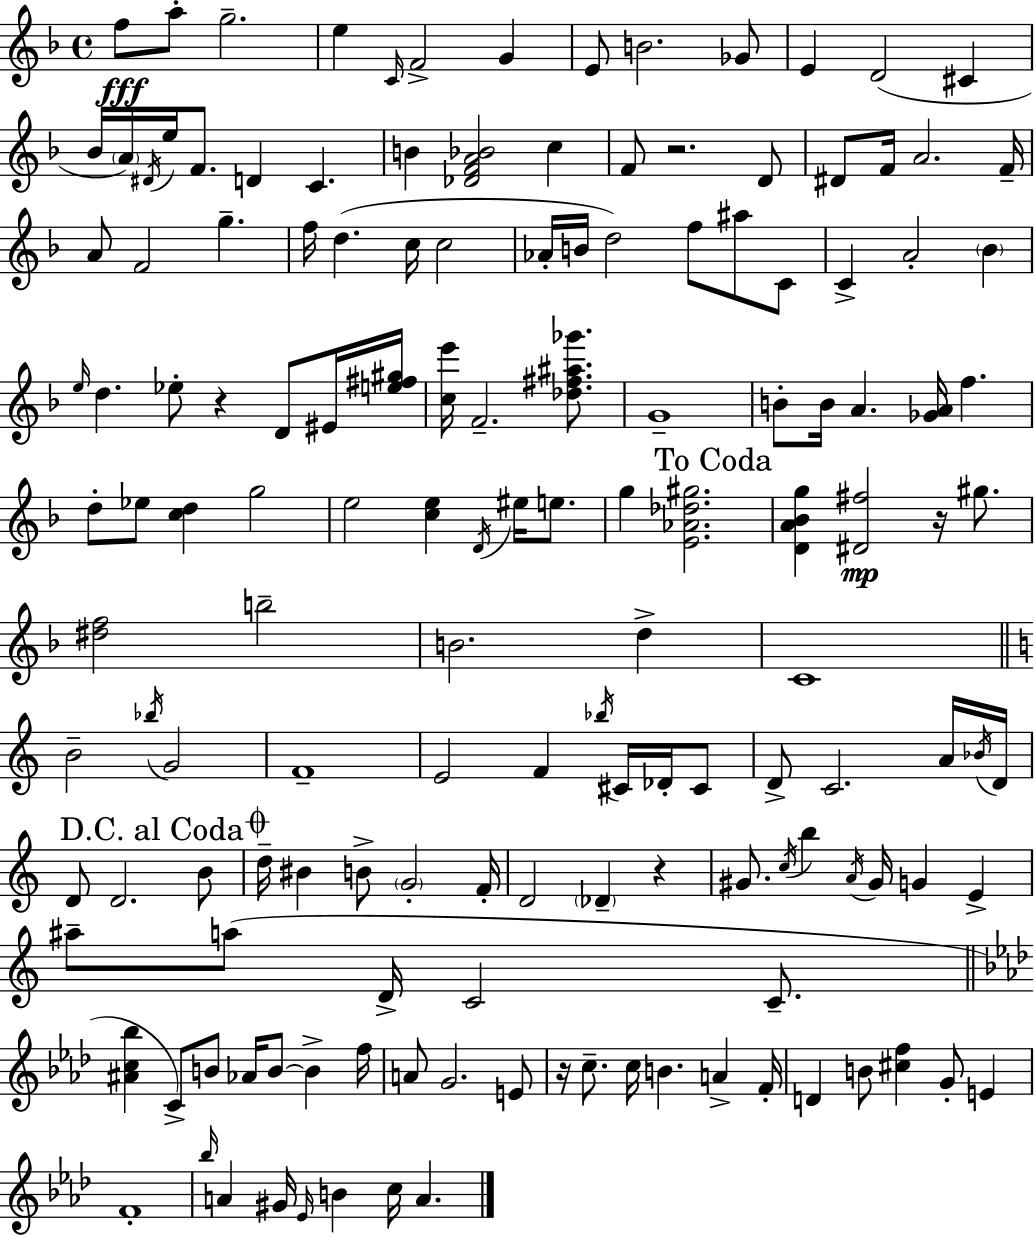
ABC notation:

X:1
T:
M:C
L:1/8
K:Dm
!fff!f .a !tenuto!g6 | e2 {C/2} !accent!F4 G2 | E =B6 _G | E2 (D4 ^C2 |
B/2 A/2) {/^D/2} e/2 F3/2 =D2 C3 | =B2 [_DFA_B]4 c2 | F z6 D | ^D F/2 A6 !tenuto!F/2 |
A F4 !tenuto!g3 | f/2 (d3 c/2 c4 | ._A/2 =B/2 d4) f ^a C | !accent!C2 .A4 B2 |
{e/2} d3 ._e z2 D ^E/2 [=e^f^g]/2 | [ce']/2 !tenuto!F6 [_d^f^a_g']3/2 | !tenuto!G8 | .=B =B/2 A3 [_GA]/2 f3 |
.d _e [cd]2 g4 | e4 [ce]2 {/D/2} ^e/2 =e3/2 | g2 [E_A_d^g]6 "^To Coda"| [DABg]2 !mp![^D^f]4 z/2 ^g3/2 |
[^df]4 !tenuto!=b4 | =B6 !accent!d2 | C8 ||
K:C
!tenuto!B4 {/_b/2} G4 | !tenuto!F8 | E4 F2 {/_b/2} ^C/2 ._D/2 ^C | !accent!D C6 A/2 {/_B/2} D/2 |
D D6 B "^D.C. al Coda"| !coda!!tenuto!d/2 ^B2 !accent!=B .G4 .F/2 | D4 !tenuto!_D2 z2 | ^G3/2 {/c/2} b2 {/A/2} ^G/2 =G2 !accent!E2 |
!tenuto!^a (=a !accent!D/2 C4 !tenuto!C3/2 ||
K:Ab
[^Acb]2 !accent!C) =B _A/2 =B- !accent!=B2 f/2 | =A G6 =E | z/2 !tenuto!c3/2 c/2 =B3 !accent!=A2 .F/2 | =D2 =B [^cf]2 .G =E2 |
.F8 | {b/2} =A2 ^G/2 {E/2} =B2 c/2 =A3 |]